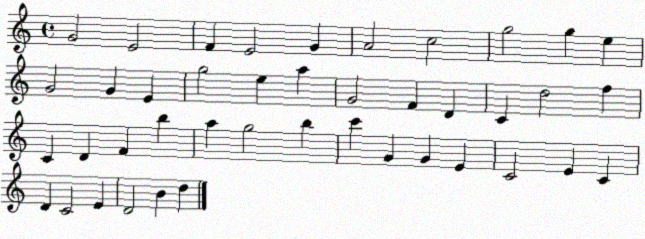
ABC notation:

X:1
T:
M:C
L:1/8
K:C
G4 E4 | F2 E4 G2 | A4 c4 | g4 g2 e2 |
G4 G2 E2 | g4 e2 a2 | G4 F2 D2 | C2 d4 f2 |
C2 D2 F2 b2 | a2 g4 b2 | c'2 G2 G2 E2 | C4 E2 C2 |
D2 C4 E2 | D4 B2 d2 |]